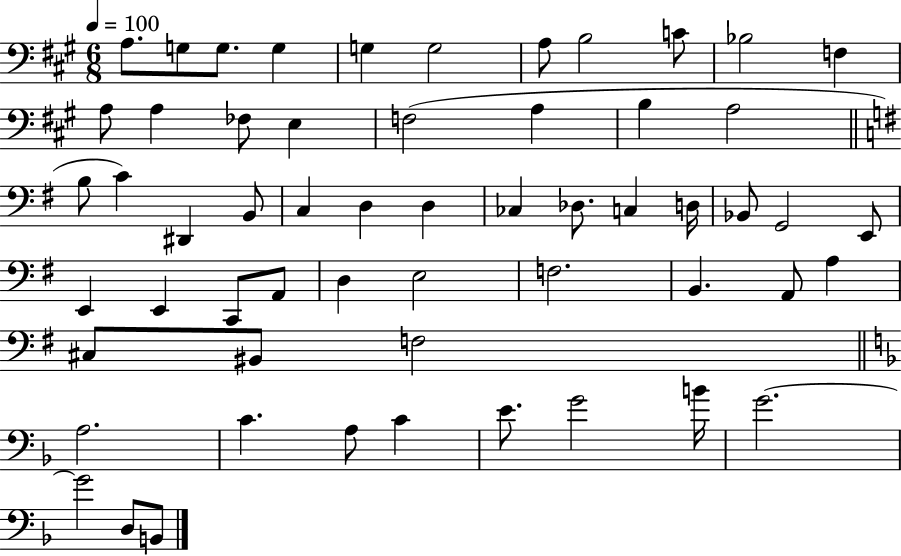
{
  \clef bass
  \numericTimeSignature
  \time 6/8
  \key a \major
  \tempo 4 = 100
  a8. g8 g8. g4 | g4 g2 | a8 b2 c'8 | bes2 f4 | \break a8 a4 fes8 e4 | f2( a4 | b4 a2 | \bar "||" \break \key g \major b8 c'4) dis,4 b,8 | c4 d4 d4 | ces4 des8. c4 d16 | bes,8 g,2 e,8 | \break e,4 e,4 c,8 a,8 | d4 e2 | f2. | b,4. a,8 a4 | \break cis8 bis,8 f2 | \bar "||" \break \key f \major a2. | c'4. a8 c'4 | e'8. g'2 b'16 | g'2.~ | \break g'2 d8 b,8 | \bar "|."
}